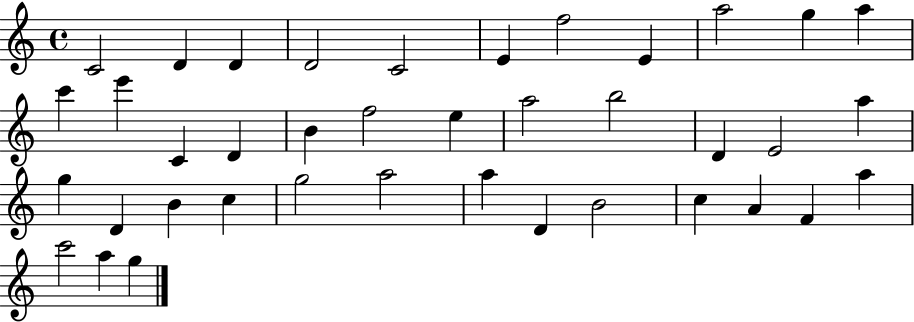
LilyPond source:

{
  \clef treble
  \time 4/4
  \defaultTimeSignature
  \key c \major
  c'2 d'4 d'4 | d'2 c'2 | e'4 f''2 e'4 | a''2 g''4 a''4 | \break c'''4 e'''4 c'4 d'4 | b'4 f''2 e''4 | a''2 b''2 | d'4 e'2 a''4 | \break g''4 d'4 b'4 c''4 | g''2 a''2 | a''4 d'4 b'2 | c''4 a'4 f'4 a''4 | \break c'''2 a''4 g''4 | \bar "|."
}